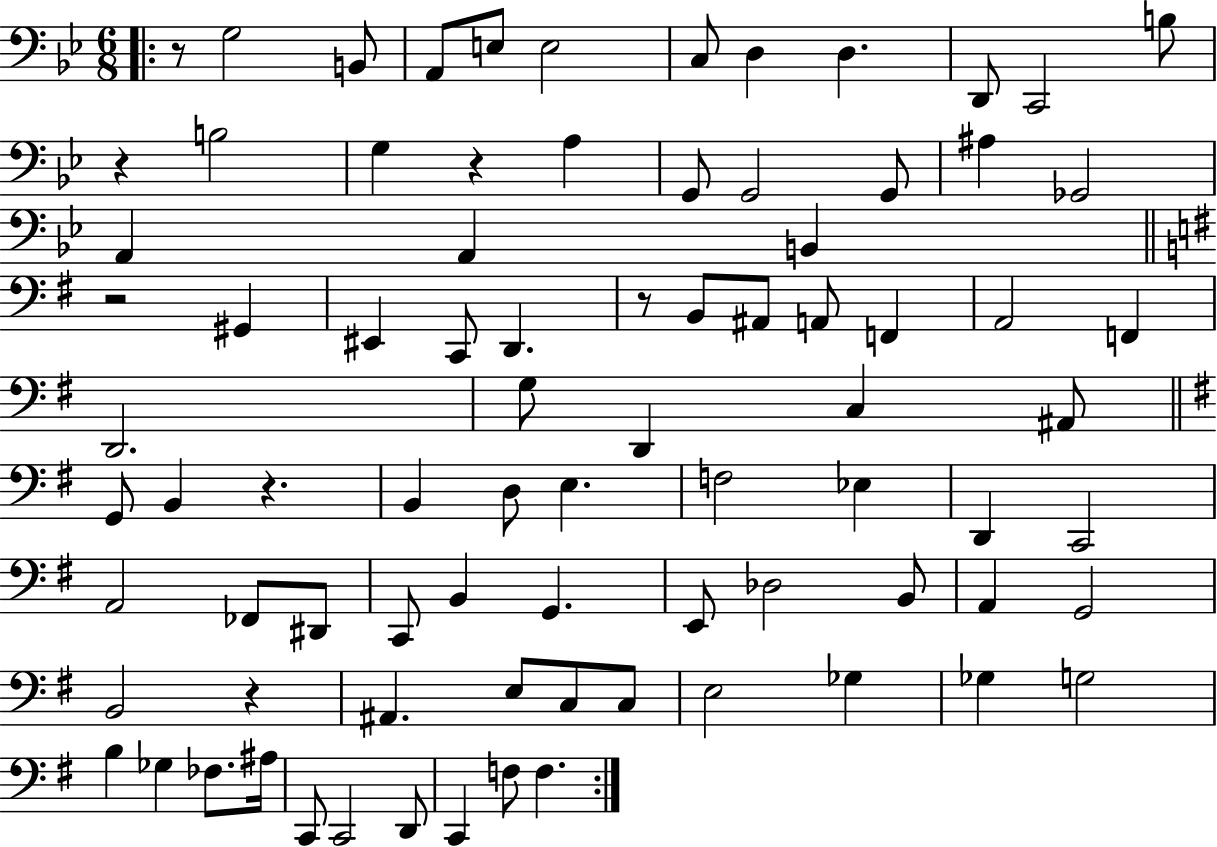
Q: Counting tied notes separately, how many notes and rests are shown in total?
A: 83